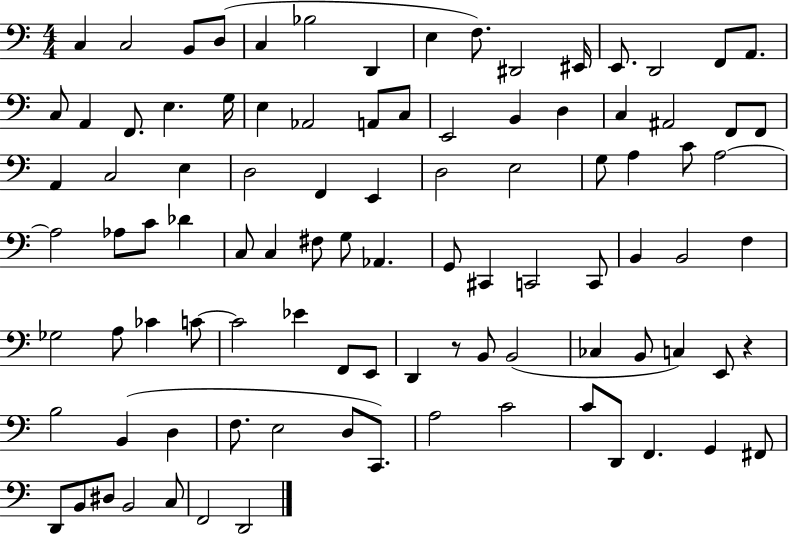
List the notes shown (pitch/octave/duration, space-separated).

C3/q C3/h B2/e D3/e C3/q Bb3/h D2/q E3/q F3/e. D#2/h E#2/s E2/e. D2/h F2/e A2/e. C3/e A2/q F2/e. E3/q. G3/s E3/q Ab2/h A2/e C3/e E2/h B2/q D3/q C3/q A#2/h F2/e F2/e A2/q C3/h E3/q D3/h F2/q E2/q D3/h E3/h G3/e A3/q C4/e A3/h A3/h Ab3/e C4/e Db4/q C3/e C3/q F#3/e G3/e Ab2/q. G2/e C#2/q C2/h C2/e B2/q B2/h F3/q Gb3/h A3/e Cb4/q C4/e C4/h Eb4/q F2/e E2/e D2/q R/e B2/e B2/h Cb3/q B2/e C3/q E2/e R/q B3/h B2/q D3/q F3/e. E3/h D3/e C2/e. A3/h C4/h C4/e D2/e F2/q. G2/q F#2/e D2/e B2/e D#3/e B2/h C3/e F2/h D2/h